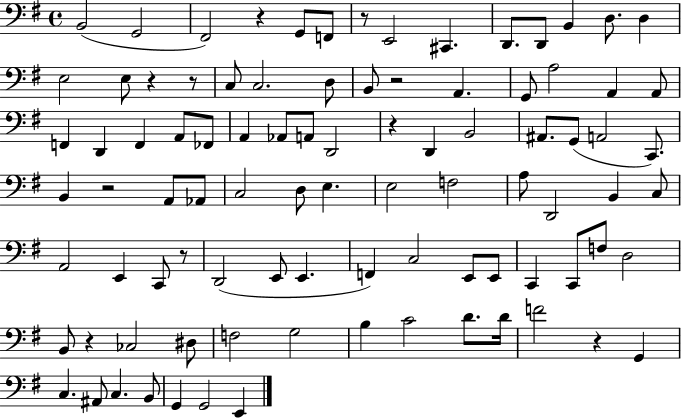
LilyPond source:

{
  \clef bass
  \time 4/4
  \defaultTimeSignature
  \key g \major
  b,2( g,2 | fis,2) r4 g,8 f,8 | r8 e,2 cis,4. | d,8. d,8 b,4 d8. d4 | \break e2 e8 r4 r8 | c8 c2. d8 | b,8 r2 a,4. | g,8 a2 a,4 a,8 | \break f,4 d,4 f,4 a,8 fes,8 | a,4 aes,8 a,8 d,2 | r4 d,4 b,2 | ais,8. g,8( a,2 c,8.) | \break b,4 r2 a,8 aes,8 | c2 d8 e4. | e2 f2 | a8 d,2 b,4 c8 | \break a,2 e,4 c,8 r8 | d,2( e,8 e,4. | f,4) c2 e,8 e,8 | c,4 c,8 f8 d2 | \break b,8 r4 ces2 dis8 | f2 g2 | b4 c'2 d'8. d'16 | f'2 r4 g,4 | \break c4. ais,8 c4. b,8 | g,4 g,2 e,4 | \bar "|."
}